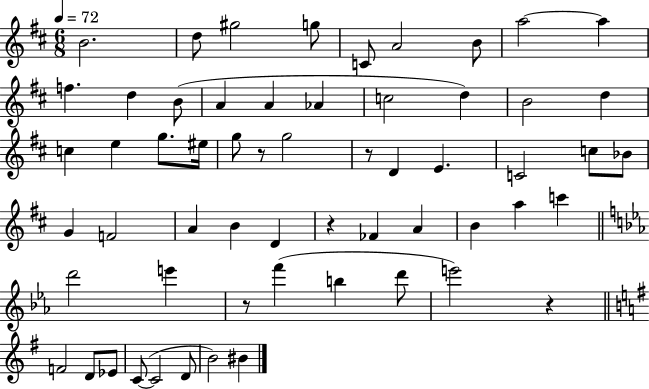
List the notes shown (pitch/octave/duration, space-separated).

B4/h. D5/e G#5/h G5/e C4/e A4/h B4/e A5/h A5/q F5/q. D5/q B4/e A4/q A4/q Ab4/q C5/h D5/q B4/h D5/q C5/q E5/q G5/e. E#5/s G5/e R/e G5/h R/e D4/q E4/q. C4/h C5/e Bb4/e G4/q F4/h A4/q B4/q D4/q R/q Fb4/q A4/q B4/q A5/q C6/q D6/h E6/q R/e F6/q B5/q D6/e E6/h R/q F4/h D4/e Eb4/e C4/e C4/h D4/e B4/h B#4/q